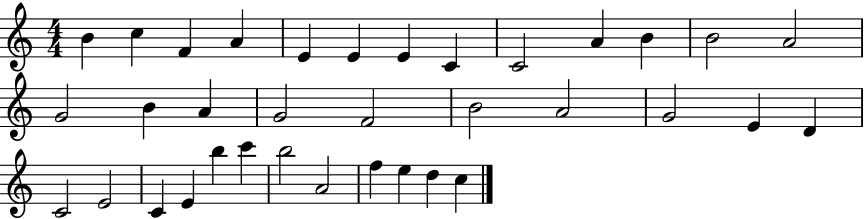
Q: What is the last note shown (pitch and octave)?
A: C5